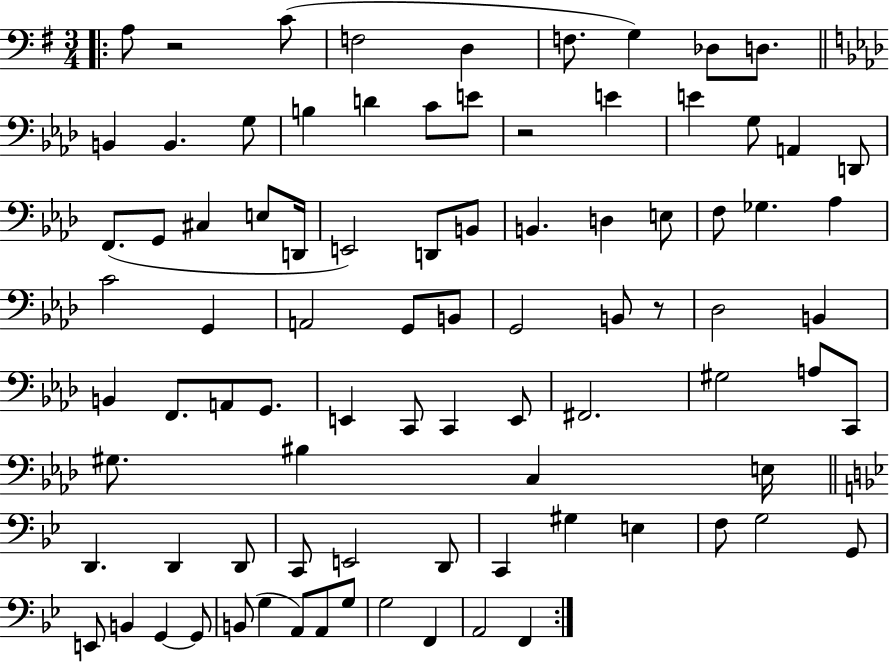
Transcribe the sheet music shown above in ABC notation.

X:1
T:
M:3/4
L:1/8
K:G clef=bass
|: A, z4 (C | =F,4 D,2 | =F,3/2 G,2) _D, =D,3/2 ||
K:Fm clef=bass
=B,,2 =B,,3 G, | =B,2 =D2 C =E | z4 =E2 | =E2 G, =A,,2 =D,, |
(F,,3/2 G,, ^C,2 =E, =D,,/2 | =E,,4) =D,, =B,, | =B,,3 =D,2 =E, | F, _G,3 A,2 |
C4 G,,2 | =A,,4 G,, =B,, | G,,4 =B,, z | D,4 =B,,2 |
=B,,2 F,,3/2 =A,, G,,3/2 | =E,,2 C,, C,,2 =E,, | ^F,,6 | ^G,4 =A, C,, |
^G,3/2 ^B,2 C,2 =E,/2 ||
K:Bb clef=bass
D,,3 D,,2 D,, | C,, =E,,4 D,, | C,,2 ^G,2 =E,2 | F, G,4 G,, |
=E,, =B,,2 G,,2- G,, | (=B,, G,2 A,,) A,, G, | G,4 F,,2 | A,,4 F,,2 :|